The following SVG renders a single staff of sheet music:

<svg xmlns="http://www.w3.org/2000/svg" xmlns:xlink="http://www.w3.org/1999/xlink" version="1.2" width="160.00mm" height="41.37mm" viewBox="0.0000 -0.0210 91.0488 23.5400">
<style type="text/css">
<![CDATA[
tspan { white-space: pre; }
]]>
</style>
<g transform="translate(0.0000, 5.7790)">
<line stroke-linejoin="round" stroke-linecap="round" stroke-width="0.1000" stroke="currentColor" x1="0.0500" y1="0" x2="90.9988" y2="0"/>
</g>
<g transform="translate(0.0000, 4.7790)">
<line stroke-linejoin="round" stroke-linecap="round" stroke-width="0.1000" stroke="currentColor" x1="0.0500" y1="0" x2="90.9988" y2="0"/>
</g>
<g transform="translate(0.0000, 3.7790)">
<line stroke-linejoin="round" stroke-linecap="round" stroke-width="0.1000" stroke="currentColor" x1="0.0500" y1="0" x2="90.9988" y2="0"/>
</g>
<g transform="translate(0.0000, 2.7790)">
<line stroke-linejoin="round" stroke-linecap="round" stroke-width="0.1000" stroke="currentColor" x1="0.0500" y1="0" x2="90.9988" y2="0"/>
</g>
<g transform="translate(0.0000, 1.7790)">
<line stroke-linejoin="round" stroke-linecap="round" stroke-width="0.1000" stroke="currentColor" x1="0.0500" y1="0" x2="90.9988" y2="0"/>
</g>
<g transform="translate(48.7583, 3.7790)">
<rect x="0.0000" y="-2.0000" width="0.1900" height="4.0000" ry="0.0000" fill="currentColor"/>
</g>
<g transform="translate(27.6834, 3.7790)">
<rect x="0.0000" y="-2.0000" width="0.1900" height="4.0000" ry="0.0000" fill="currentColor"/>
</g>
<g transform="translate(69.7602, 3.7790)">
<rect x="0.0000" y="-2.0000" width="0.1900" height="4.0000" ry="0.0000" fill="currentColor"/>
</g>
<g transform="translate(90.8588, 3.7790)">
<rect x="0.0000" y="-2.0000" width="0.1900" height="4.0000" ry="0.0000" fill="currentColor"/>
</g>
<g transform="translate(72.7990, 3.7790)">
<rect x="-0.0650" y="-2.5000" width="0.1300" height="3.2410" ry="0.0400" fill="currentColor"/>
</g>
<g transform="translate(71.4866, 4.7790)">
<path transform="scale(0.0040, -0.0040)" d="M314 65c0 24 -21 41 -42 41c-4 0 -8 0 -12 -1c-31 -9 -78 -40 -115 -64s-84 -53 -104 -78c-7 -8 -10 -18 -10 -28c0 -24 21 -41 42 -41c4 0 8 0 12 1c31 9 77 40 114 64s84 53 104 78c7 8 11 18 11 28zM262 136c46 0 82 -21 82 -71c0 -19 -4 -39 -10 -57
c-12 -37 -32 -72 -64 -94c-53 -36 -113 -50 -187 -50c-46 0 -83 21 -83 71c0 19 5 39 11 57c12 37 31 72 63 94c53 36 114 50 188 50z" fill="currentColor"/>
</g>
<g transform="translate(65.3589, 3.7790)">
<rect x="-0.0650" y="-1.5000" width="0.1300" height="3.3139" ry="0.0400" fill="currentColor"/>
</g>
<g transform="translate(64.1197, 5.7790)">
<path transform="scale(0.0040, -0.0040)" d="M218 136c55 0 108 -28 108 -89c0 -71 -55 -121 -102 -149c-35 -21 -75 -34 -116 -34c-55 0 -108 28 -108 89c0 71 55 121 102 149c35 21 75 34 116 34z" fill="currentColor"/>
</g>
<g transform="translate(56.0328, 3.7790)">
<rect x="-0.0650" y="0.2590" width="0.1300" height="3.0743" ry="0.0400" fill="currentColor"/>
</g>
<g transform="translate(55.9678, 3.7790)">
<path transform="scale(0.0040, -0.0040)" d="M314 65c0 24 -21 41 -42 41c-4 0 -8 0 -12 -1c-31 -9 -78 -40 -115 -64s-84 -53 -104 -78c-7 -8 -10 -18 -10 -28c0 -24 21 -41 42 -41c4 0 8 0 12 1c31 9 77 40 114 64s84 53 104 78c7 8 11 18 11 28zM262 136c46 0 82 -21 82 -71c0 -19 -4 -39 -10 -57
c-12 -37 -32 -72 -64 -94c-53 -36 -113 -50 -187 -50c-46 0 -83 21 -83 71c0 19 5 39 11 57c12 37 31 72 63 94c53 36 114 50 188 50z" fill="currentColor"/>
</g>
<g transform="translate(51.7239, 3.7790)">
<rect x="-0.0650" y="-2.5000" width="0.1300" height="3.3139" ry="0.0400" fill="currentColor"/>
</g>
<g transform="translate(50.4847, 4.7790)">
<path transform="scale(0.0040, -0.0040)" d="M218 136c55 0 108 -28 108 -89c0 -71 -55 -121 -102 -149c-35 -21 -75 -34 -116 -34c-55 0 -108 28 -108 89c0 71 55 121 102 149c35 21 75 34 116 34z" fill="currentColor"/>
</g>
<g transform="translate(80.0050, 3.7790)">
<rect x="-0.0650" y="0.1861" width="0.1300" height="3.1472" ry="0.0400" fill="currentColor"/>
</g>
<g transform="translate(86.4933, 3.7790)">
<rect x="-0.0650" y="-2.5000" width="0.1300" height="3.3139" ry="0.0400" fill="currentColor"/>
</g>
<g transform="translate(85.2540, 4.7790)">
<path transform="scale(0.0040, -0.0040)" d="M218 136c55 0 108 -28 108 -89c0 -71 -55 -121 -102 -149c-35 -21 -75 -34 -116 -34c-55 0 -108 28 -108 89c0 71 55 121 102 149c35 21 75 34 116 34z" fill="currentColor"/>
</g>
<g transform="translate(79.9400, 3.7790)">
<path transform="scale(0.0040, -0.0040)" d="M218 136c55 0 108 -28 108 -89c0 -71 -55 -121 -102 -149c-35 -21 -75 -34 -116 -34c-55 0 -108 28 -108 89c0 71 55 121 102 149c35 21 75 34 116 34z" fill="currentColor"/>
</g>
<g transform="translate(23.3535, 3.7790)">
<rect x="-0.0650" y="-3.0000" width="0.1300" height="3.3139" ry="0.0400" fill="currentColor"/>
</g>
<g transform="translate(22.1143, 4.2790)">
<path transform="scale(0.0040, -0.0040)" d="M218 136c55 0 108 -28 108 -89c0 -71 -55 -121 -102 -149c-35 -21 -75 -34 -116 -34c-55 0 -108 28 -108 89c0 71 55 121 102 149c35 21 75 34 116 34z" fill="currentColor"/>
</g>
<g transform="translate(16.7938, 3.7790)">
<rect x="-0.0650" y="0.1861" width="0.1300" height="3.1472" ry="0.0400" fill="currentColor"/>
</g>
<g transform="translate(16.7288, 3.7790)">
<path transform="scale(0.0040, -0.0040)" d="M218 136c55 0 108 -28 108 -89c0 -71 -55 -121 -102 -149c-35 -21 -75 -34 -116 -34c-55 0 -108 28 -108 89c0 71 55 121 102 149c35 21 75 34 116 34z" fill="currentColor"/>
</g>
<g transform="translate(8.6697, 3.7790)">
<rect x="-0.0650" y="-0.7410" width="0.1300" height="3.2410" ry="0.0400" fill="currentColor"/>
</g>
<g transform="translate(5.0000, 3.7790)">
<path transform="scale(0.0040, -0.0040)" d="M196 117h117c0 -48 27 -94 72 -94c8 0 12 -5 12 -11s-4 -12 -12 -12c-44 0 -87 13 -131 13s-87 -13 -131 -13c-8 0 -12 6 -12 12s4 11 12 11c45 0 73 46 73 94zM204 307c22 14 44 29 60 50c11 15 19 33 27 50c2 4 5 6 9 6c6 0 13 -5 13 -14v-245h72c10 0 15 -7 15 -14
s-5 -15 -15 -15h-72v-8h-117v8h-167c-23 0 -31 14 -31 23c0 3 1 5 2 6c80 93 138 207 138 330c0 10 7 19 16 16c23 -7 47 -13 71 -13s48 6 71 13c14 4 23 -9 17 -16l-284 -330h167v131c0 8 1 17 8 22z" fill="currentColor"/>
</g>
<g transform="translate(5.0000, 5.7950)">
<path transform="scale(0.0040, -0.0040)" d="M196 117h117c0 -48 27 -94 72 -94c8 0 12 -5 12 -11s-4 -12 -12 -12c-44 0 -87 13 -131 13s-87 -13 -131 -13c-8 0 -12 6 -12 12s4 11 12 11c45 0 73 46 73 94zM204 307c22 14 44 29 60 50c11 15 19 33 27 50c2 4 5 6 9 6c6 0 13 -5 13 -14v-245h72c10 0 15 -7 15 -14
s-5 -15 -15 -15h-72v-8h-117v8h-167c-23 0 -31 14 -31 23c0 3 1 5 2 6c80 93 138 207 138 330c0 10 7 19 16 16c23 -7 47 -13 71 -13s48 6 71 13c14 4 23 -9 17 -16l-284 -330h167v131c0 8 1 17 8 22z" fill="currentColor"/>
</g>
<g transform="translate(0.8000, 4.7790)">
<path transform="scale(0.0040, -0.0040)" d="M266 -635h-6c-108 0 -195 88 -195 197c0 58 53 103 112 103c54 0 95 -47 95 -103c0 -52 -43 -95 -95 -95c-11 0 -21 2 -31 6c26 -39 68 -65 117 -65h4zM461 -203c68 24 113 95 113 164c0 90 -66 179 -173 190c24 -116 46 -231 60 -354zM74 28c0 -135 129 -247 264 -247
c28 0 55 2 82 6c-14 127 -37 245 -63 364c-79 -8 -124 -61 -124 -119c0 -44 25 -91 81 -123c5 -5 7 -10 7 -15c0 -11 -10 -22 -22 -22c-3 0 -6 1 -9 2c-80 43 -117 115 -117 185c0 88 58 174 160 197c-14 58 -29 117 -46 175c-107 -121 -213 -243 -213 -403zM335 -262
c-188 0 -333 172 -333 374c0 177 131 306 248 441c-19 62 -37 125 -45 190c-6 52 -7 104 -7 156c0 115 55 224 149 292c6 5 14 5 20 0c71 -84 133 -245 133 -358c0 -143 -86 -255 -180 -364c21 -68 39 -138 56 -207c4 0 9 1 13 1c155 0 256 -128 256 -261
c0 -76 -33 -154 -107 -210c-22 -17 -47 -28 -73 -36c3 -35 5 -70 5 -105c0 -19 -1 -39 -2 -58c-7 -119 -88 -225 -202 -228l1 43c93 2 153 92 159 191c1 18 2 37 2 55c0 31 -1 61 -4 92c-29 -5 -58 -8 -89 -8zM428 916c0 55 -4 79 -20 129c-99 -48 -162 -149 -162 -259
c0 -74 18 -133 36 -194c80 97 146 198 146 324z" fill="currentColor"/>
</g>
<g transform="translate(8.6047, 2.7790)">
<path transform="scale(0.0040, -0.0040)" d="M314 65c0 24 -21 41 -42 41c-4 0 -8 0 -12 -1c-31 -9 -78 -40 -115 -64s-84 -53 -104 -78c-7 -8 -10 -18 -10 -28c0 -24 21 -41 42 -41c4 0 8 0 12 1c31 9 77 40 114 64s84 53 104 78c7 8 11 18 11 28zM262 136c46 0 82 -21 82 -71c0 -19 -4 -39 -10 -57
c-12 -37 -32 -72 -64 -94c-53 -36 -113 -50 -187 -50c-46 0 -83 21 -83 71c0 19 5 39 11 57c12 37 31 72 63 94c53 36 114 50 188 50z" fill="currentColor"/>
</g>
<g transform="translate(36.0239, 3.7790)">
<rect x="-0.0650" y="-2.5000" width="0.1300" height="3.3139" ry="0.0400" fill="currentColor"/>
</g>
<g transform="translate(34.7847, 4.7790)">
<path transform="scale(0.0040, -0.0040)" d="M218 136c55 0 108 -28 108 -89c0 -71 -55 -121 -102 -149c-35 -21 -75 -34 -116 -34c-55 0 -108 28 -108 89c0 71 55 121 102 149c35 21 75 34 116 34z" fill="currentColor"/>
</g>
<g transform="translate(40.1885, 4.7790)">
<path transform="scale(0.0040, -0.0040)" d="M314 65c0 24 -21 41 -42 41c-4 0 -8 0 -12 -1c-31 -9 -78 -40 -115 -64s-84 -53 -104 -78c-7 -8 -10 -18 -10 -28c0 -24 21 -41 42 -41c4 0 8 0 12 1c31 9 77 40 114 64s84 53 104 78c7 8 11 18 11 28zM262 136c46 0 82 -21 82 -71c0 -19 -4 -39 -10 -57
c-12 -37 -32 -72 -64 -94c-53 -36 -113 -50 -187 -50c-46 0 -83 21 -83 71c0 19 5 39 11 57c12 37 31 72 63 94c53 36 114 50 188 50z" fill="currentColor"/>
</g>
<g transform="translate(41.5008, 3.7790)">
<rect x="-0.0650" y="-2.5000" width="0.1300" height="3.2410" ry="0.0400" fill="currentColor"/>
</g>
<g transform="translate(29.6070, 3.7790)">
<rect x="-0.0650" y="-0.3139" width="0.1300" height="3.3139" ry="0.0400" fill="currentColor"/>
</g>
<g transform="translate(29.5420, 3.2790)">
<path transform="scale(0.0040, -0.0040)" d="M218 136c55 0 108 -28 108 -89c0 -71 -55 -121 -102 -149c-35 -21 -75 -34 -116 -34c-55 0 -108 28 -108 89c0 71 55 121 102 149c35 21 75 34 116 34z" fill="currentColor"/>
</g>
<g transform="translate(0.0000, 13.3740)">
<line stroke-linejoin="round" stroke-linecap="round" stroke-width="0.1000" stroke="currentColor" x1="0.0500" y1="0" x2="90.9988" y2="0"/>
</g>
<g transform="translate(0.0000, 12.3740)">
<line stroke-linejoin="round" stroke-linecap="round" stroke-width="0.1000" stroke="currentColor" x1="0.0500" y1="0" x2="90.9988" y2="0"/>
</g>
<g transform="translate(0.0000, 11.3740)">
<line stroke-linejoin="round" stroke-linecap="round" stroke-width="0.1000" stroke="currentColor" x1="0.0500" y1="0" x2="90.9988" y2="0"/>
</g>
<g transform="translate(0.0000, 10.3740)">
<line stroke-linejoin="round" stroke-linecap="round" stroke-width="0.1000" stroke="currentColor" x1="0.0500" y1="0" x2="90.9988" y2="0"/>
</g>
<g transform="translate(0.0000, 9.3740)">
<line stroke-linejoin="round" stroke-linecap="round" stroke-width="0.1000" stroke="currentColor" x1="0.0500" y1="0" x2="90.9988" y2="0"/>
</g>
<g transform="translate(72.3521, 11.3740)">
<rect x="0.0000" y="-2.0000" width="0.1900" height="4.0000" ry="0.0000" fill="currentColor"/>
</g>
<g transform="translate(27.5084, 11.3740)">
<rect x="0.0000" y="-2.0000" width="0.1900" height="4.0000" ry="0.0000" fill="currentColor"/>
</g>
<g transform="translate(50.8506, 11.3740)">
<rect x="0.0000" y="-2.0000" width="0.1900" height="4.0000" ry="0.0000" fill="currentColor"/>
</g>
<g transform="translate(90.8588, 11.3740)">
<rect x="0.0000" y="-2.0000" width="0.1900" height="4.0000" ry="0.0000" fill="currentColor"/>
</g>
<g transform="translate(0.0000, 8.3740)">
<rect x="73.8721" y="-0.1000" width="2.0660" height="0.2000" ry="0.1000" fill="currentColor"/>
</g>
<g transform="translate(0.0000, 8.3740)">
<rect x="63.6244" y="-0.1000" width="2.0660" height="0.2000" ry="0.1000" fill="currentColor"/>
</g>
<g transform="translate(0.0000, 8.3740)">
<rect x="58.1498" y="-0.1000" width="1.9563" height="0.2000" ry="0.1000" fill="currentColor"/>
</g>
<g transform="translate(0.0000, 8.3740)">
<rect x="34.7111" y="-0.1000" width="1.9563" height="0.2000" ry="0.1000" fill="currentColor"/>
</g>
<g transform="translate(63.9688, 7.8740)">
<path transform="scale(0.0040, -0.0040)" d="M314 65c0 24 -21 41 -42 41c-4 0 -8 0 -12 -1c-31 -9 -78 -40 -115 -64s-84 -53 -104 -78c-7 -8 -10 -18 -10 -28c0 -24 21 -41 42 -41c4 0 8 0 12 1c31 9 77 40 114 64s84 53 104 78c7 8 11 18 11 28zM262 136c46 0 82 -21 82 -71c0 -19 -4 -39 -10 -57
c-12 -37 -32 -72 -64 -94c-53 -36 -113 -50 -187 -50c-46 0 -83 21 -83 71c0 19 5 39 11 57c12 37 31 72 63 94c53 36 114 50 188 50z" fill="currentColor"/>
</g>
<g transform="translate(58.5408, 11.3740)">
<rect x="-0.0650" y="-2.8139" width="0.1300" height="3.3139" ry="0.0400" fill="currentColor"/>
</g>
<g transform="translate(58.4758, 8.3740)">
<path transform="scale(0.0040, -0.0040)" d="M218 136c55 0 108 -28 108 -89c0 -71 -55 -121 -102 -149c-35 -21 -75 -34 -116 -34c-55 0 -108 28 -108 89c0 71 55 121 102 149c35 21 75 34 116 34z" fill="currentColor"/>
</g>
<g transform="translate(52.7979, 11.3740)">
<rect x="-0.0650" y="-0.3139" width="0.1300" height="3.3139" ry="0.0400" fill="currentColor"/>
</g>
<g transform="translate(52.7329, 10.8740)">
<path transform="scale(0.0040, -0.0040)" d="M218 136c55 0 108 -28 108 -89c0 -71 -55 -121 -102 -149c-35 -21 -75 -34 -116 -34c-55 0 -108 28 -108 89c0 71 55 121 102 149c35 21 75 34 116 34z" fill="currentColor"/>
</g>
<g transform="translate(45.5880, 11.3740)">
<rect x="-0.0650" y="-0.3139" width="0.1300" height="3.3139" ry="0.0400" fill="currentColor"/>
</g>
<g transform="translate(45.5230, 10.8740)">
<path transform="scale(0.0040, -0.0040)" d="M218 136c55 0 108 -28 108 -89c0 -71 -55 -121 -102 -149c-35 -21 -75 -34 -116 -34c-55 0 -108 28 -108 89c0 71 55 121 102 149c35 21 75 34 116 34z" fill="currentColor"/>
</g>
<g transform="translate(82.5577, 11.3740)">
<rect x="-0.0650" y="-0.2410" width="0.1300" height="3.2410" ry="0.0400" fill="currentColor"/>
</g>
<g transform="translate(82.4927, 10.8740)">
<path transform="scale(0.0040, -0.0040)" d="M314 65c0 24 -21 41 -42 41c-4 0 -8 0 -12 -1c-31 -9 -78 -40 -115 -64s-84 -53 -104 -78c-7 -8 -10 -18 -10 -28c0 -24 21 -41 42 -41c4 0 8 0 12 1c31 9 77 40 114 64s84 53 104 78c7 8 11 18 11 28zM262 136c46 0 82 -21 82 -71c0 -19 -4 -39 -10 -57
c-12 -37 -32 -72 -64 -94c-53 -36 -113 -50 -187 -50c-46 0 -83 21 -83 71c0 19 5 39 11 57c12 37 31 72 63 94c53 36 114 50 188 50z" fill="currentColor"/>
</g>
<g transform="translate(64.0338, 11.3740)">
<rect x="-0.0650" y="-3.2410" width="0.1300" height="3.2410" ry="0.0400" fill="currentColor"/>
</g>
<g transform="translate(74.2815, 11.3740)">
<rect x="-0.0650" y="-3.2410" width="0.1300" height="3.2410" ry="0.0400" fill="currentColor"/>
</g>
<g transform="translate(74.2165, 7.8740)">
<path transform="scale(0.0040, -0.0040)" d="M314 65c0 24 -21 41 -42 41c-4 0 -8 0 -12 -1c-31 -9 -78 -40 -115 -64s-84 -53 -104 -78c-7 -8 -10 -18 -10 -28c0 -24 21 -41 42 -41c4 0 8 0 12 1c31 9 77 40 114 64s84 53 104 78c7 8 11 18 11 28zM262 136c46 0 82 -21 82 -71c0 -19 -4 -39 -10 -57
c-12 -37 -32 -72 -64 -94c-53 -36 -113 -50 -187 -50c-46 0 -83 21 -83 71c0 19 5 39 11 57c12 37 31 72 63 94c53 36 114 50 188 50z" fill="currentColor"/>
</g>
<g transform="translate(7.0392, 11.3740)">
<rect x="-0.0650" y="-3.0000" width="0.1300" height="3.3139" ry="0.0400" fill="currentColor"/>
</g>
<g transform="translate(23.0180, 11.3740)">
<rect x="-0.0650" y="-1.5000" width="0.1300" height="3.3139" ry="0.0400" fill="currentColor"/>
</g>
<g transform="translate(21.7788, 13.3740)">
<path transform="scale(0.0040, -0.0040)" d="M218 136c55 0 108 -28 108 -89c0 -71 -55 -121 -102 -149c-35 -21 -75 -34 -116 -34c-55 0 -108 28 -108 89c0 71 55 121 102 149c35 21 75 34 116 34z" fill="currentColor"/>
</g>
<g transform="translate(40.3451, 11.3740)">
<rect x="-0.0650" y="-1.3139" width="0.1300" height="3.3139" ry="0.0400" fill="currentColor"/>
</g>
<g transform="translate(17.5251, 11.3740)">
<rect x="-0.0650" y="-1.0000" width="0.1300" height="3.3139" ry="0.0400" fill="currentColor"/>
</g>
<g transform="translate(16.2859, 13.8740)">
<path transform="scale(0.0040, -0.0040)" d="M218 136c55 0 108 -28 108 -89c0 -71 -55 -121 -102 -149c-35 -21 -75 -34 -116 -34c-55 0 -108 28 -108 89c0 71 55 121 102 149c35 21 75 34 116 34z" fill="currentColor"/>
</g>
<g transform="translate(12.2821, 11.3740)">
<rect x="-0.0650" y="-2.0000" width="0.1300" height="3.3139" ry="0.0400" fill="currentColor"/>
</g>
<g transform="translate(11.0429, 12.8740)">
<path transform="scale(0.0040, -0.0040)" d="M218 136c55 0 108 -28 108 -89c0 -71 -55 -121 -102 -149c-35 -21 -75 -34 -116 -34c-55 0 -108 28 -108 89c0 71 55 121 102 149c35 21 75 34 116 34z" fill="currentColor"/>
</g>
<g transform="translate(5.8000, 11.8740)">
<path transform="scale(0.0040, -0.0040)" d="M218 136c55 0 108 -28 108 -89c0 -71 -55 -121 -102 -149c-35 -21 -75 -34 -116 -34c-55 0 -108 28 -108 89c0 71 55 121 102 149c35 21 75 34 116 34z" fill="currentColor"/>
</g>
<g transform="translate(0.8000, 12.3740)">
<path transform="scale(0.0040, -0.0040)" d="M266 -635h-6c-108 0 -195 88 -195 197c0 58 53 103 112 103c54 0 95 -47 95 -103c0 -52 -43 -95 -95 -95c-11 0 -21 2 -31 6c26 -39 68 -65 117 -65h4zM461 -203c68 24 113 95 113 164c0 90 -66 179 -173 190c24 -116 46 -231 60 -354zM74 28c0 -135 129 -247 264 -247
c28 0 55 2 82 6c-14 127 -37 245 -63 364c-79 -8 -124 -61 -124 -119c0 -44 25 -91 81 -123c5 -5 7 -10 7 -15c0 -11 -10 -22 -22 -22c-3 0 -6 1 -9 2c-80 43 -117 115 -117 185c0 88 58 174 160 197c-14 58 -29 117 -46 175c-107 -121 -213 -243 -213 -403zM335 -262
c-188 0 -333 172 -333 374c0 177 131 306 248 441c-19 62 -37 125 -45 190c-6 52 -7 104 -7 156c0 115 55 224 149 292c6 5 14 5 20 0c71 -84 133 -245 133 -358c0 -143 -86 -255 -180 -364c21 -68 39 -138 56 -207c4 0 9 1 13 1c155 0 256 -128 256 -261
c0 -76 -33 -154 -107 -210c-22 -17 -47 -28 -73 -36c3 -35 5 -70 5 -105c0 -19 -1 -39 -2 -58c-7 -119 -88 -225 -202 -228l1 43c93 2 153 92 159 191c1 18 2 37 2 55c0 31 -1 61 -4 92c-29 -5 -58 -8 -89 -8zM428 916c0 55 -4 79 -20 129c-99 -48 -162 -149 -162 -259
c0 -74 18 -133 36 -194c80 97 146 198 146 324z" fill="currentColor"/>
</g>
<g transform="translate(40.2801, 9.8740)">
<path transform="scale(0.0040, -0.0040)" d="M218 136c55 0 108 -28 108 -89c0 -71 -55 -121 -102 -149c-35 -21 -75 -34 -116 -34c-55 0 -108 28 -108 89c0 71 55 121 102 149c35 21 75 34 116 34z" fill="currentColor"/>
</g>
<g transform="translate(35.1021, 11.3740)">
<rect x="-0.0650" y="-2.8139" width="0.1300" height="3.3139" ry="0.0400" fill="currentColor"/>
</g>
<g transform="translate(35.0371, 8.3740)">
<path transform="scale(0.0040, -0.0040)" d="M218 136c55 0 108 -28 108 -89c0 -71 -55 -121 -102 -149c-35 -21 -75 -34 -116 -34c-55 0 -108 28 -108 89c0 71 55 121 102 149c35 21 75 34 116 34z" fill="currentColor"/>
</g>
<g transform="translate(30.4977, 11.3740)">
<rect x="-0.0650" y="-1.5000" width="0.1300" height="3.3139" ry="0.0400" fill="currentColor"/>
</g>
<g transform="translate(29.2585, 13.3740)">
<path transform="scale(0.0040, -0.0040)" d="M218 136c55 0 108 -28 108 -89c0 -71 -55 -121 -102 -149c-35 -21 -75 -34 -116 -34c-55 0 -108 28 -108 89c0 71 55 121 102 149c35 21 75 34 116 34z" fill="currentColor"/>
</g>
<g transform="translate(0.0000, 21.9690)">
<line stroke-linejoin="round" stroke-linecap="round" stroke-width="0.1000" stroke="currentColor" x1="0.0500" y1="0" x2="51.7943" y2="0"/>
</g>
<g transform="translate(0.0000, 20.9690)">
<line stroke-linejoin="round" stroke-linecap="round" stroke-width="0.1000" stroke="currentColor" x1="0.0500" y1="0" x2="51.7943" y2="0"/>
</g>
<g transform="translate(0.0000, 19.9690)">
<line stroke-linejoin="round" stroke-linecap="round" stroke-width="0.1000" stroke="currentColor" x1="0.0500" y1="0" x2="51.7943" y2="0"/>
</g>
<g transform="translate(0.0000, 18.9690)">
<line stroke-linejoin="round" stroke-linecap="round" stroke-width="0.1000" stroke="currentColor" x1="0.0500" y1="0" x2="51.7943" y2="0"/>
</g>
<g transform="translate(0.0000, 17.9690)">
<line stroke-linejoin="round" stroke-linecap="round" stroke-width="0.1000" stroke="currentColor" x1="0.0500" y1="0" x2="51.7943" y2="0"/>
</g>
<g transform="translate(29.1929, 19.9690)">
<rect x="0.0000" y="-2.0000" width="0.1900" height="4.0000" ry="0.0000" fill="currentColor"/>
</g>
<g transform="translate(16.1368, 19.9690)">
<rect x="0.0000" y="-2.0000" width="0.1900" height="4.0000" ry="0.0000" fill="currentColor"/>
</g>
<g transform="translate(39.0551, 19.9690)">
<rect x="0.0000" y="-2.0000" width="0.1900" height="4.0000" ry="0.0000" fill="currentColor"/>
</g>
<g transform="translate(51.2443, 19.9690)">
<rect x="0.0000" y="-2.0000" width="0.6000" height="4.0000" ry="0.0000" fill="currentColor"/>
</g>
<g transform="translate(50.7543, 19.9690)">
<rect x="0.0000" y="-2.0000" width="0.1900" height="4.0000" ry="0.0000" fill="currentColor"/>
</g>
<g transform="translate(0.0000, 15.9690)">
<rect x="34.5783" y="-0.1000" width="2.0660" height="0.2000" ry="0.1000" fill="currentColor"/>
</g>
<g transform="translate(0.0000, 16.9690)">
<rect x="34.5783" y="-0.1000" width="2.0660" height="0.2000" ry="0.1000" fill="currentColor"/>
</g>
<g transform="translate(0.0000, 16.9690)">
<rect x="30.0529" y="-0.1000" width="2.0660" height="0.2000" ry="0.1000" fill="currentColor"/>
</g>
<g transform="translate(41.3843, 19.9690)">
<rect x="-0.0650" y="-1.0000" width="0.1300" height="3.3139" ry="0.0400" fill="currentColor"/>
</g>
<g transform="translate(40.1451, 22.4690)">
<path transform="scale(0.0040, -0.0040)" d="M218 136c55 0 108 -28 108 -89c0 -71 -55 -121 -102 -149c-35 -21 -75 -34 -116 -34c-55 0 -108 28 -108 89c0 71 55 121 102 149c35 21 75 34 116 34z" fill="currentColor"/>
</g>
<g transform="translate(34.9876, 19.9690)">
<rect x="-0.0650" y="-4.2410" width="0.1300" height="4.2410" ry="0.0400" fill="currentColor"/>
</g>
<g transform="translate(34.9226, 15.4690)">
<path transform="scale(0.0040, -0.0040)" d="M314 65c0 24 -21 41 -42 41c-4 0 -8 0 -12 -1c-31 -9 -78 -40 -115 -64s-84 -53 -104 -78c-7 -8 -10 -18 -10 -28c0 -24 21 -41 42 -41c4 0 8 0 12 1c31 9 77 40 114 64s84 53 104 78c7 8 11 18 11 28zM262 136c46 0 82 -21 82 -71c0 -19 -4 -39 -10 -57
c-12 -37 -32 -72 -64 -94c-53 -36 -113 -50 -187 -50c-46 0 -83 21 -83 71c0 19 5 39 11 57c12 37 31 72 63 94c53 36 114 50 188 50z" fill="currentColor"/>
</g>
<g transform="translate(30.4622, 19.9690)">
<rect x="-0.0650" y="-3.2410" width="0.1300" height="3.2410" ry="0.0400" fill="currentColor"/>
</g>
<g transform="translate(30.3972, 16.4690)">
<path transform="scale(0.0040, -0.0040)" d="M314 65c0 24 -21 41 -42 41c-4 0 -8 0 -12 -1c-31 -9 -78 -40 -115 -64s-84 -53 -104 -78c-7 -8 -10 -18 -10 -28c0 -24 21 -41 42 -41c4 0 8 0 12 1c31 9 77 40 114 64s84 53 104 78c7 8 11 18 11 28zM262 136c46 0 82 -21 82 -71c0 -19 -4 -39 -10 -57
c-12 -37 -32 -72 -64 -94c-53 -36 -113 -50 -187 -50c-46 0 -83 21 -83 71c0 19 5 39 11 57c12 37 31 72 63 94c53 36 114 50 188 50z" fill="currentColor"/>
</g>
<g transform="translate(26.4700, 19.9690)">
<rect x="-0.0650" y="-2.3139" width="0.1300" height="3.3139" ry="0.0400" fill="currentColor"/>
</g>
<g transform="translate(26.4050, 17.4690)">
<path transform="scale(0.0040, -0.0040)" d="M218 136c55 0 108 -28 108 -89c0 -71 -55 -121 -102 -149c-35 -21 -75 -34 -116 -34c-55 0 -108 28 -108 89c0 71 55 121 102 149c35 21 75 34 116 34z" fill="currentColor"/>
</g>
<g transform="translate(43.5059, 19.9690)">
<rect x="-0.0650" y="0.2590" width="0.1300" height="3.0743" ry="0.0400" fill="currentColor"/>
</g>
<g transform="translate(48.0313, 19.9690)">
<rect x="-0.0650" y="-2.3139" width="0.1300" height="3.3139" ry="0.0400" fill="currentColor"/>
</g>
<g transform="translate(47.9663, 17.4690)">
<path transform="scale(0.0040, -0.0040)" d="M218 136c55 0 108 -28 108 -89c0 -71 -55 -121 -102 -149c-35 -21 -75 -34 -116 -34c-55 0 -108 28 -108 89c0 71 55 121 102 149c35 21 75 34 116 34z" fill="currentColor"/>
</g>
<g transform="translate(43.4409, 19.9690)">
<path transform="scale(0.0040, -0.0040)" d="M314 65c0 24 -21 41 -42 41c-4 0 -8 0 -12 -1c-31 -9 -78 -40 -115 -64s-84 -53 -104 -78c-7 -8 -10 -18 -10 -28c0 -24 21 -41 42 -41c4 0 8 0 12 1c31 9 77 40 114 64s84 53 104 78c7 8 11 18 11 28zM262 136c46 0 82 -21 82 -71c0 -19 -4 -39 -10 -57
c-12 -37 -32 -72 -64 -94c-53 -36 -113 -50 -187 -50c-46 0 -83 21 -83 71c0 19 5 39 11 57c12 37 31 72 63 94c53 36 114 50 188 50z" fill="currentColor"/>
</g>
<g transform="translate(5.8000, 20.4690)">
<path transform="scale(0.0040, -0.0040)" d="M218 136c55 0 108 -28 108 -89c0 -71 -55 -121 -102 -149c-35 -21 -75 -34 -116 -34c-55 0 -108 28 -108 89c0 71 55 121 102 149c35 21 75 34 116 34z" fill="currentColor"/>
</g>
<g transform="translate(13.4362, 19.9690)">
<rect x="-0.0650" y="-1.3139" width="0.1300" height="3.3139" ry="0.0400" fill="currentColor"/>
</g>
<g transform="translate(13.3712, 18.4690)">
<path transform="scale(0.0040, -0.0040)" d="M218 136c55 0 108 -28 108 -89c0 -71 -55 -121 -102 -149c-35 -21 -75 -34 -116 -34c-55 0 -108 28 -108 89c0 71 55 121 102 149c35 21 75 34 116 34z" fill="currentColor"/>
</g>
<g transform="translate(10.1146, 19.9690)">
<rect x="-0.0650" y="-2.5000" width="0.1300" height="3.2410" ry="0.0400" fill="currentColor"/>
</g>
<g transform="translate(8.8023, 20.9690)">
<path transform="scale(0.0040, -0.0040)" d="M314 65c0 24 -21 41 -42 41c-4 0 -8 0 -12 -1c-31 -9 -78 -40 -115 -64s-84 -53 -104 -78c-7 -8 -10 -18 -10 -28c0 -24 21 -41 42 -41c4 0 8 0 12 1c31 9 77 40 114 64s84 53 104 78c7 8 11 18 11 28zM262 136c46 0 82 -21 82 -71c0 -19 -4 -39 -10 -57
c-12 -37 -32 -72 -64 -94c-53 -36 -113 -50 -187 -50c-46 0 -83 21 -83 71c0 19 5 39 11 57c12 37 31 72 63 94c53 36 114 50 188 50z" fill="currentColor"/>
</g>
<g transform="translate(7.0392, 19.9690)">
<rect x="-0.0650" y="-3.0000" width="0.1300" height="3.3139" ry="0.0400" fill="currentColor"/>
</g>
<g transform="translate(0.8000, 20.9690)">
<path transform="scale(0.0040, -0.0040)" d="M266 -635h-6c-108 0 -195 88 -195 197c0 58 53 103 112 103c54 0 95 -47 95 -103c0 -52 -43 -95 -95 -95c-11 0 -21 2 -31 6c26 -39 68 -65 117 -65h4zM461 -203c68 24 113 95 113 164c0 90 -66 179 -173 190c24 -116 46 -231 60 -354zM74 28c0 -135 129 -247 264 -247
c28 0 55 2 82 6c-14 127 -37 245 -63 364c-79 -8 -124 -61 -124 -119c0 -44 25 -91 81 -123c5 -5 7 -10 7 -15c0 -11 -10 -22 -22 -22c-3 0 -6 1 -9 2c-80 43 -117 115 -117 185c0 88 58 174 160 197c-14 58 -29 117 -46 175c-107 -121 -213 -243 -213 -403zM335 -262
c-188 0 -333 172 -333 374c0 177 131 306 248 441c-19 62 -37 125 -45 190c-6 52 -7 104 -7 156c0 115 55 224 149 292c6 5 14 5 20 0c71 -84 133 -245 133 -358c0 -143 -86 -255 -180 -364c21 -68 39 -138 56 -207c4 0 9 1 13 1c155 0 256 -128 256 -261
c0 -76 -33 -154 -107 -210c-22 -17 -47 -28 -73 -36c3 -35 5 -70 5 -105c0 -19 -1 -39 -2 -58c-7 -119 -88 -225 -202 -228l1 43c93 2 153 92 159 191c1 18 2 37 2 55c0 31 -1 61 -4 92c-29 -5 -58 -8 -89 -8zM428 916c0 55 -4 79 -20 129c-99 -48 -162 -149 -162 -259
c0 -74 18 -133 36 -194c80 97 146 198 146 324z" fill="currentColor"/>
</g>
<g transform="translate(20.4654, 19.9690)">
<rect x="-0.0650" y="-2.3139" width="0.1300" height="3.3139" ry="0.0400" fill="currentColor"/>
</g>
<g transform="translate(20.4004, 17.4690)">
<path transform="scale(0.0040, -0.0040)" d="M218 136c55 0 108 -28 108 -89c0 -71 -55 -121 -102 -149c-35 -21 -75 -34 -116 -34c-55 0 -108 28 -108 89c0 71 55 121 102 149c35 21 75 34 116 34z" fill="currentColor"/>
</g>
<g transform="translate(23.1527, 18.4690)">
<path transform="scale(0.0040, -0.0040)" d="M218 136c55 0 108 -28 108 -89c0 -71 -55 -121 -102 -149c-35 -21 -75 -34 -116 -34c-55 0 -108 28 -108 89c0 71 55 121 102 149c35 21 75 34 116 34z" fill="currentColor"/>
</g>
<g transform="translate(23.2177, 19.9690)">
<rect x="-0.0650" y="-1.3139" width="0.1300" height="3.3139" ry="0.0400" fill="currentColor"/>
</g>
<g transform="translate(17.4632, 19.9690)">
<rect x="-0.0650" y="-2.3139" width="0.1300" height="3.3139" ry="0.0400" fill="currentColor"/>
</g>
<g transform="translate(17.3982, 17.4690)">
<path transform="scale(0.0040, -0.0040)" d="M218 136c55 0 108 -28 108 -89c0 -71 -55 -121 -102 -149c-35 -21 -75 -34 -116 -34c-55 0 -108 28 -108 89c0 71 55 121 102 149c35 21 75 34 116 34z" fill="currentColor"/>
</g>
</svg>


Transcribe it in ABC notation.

X:1
T:
M:4/4
L:1/8
K:C
d4 B2 A2 | c2 G2 G4 | G2 B4 E2 | G4 B2 G2 |
A2 F2 D2 E2 | E2 a2 e2 c2 | c2 a2 b4 | b4 c4 |
A2 G4 e2 | g2 g2 e2 g2 | b4 d'4 | D2 B4 g2 |]